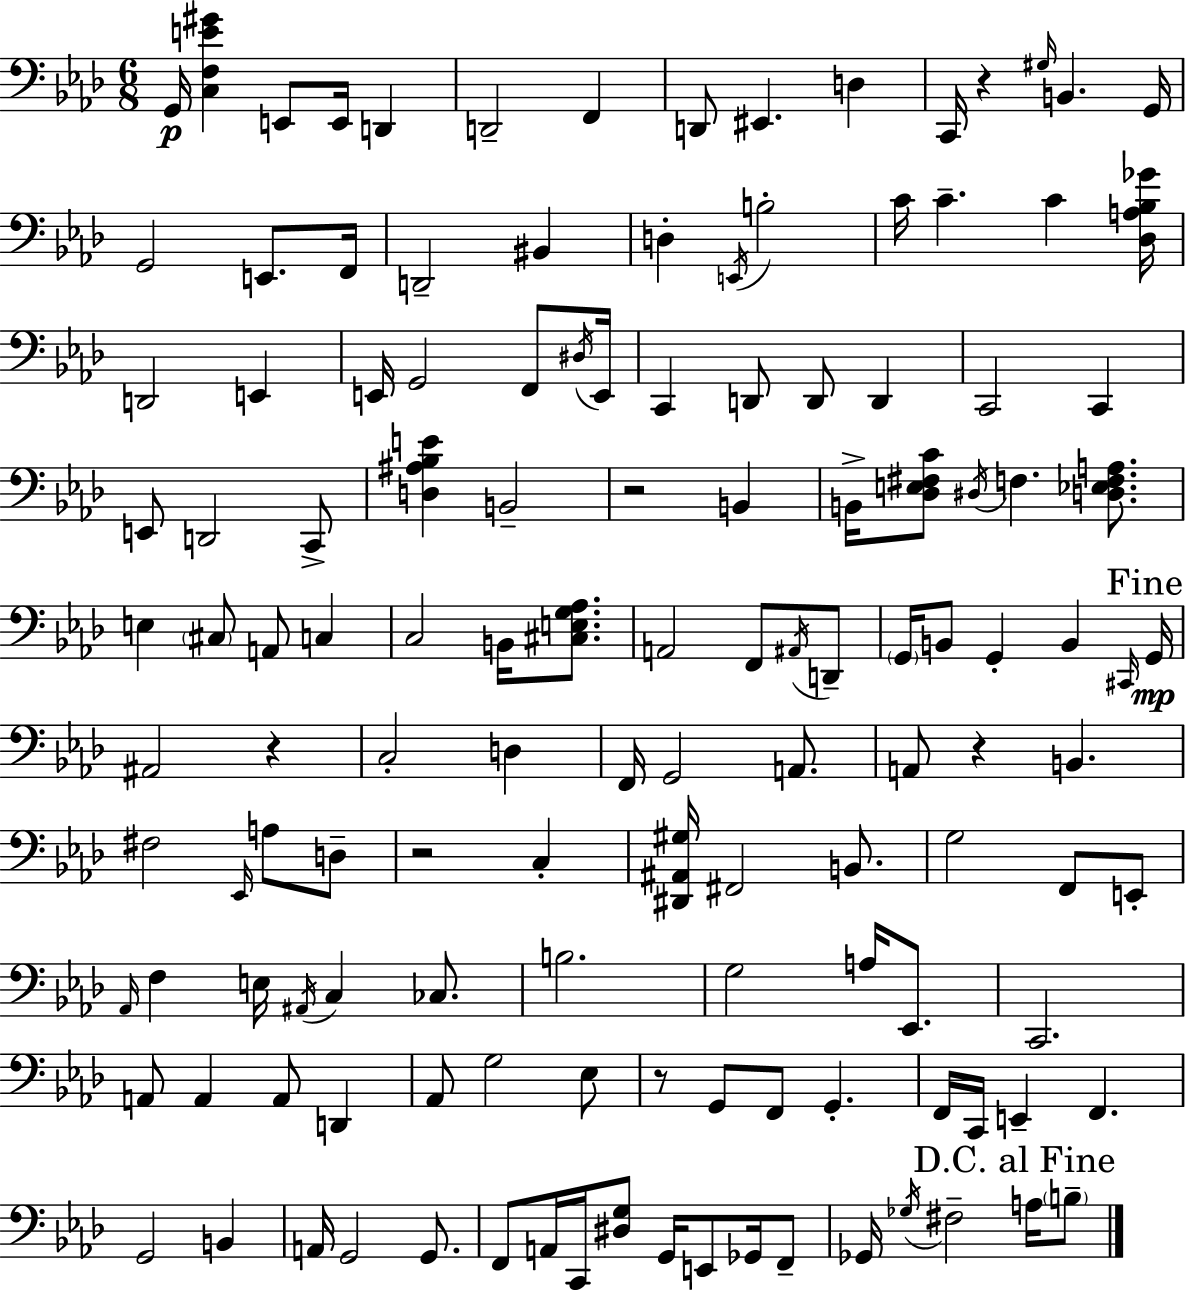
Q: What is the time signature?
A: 6/8